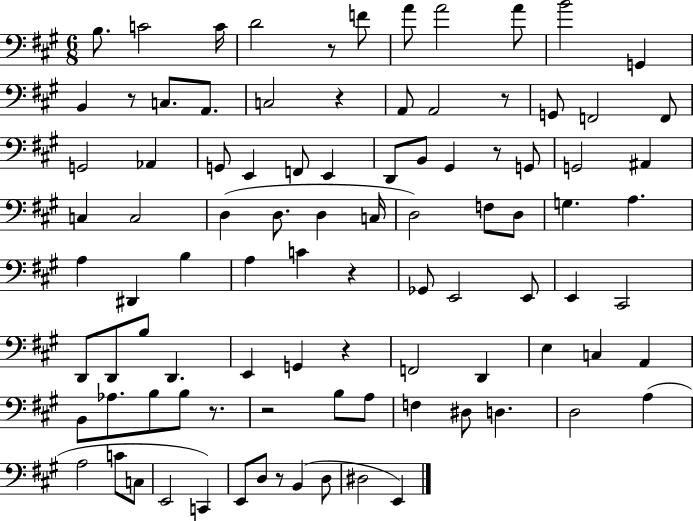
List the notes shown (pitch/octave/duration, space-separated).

B3/e. C4/h C4/s D4/h R/e F4/e A4/e A4/h A4/e B4/h G2/q B2/q R/e C3/e. A2/e. C3/h R/q A2/e A2/h R/e G2/e F2/h F2/e G2/h Ab2/q G2/e E2/q F2/e E2/q D2/e B2/e G#2/q R/e G2/e G2/h A#2/q C3/q C3/h D3/q D3/e. D3/q C3/s D3/h F3/e D3/e G3/q. A3/q. A3/q D#2/q B3/q A3/q C4/q R/q Gb2/e E2/h E2/e E2/q C#2/h D2/e D2/e B3/e D2/q. E2/q G2/q R/q F2/h D2/q E3/q C3/q A2/q B2/e Ab3/e. B3/e B3/e R/e. R/h B3/e A3/e F3/q D#3/e D3/q. D3/h A3/q A3/h C4/e C3/e E2/h C2/q E2/e D3/e R/e B2/q D3/e D#3/h E2/q